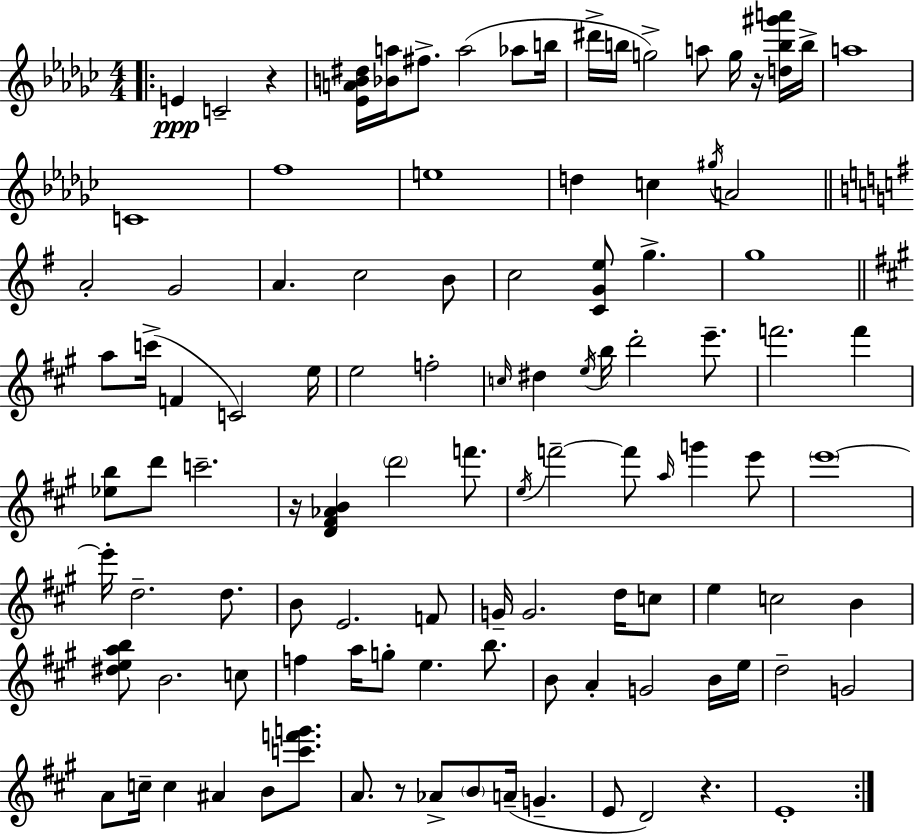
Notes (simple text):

E4/q C4/h R/q [Eb4,A4,B4,D#5]/s [Bb4,A5]/s F#5/e. A5/h Ab5/e B5/s D#6/s B5/s G5/h A5/e G5/s R/s [D5,B5,G#6,A6]/s B5/s A5/w C4/w F5/w E5/w D5/q C5/q {G#5/s} A4/h A4/h G4/h A4/q. C5/h B4/e C5/h [C4,G4,E5]/e G5/q. G5/w A5/e C6/s F4/q C4/h E5/s E5/h F5/h {C5/s} D#5/q {E5/s} B5/s D6/h E6/e. F6/h. F6/q [Eb5,B5]/e D6/e C6/h. R/s [D4,F#4,Ab4,B4]/q D6/h F6/e. {E5/s} F6/h F6/e {A5/s} G6/q E6/e E6/w E6/s D5/h. D5/e. B4/e E4/h. F4/e G4/s G4/h. D5/s C5/e E5/q C5/h B4/q [D#5,E5,A5,B5]/e B4/h. C5/e F5/q A5/s G5/e E5/q. B5/e. B4/e A4/q G4/h B4/s E5/s D5/h G4/h A4/e C5/s C5/q A#4/q B4/e [C6,F6,G6]/e. A4/e. R/e Ab4/e B4/e A4/s G4/q. E4/e D4/h R/q. E4/w